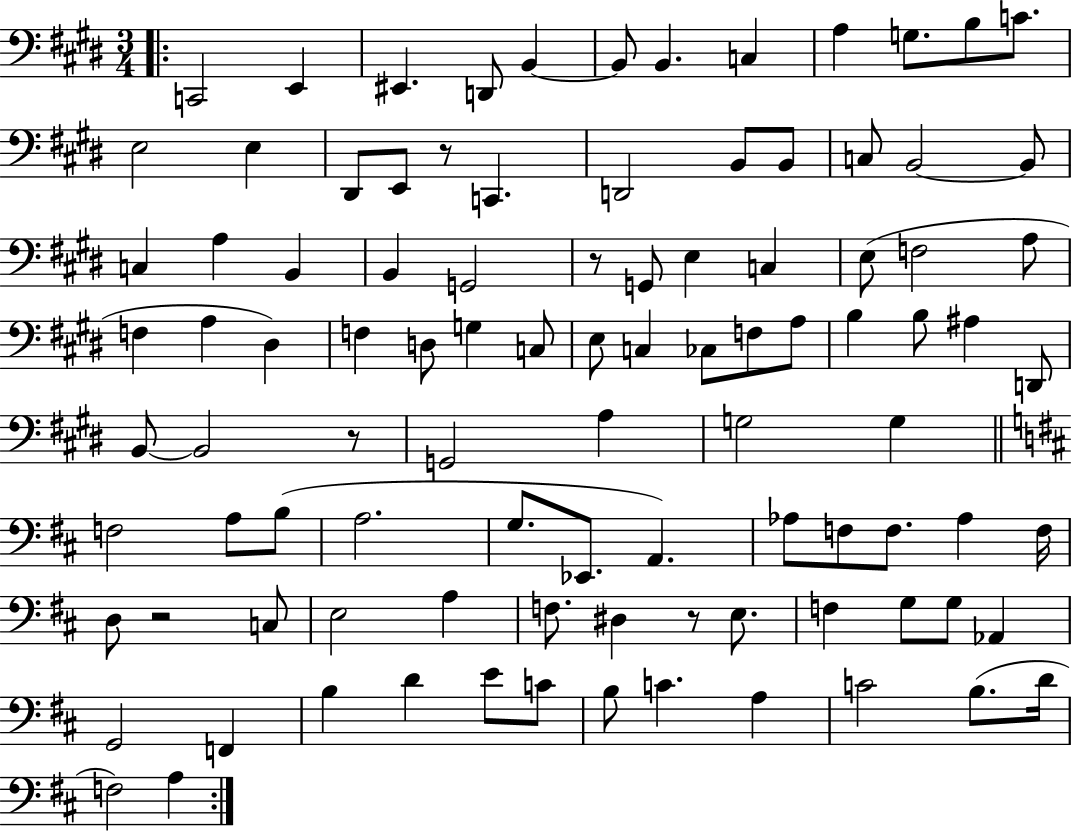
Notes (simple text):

C2/h E2/q E#2/q. D2/e B2/q B2/e B2/q. C3/q A3/q G3/e. B3/e C4/e. E3/h E3/q D#2/e E2/e R/e C2/q. D2/h B2/e B2/e C3/e B2/h B2/e C3/q A3/q B2/q B2/q G2/h R/e G2/e E3/q C3/q E3/e F3/h A3/e F3/q A3/q D#3/q F3/q D3/e G3/q C3/e E3/e C3/q Cb3/e F3/e A3/e B3/q B3/e A#3/q D2/e B2/e B2/h R/e G2/h A3/q G3/h G3/q F3/h A3/e B3/e A3/h. G3/e. Eb2/e. A2/q. Ab3/e F3/e F3/e. Ab3/q F3/s D3/e R/h C3/e E3/h A3/q F3/e. D#3/q R/e E3/e. F3/q G3/e G3/e Ab2/q G2/h F2/q B3/q D4/q E4/e C4/e B3/e C4/q. A3/q C4/h B3/e. D4/s F3/h A3/q